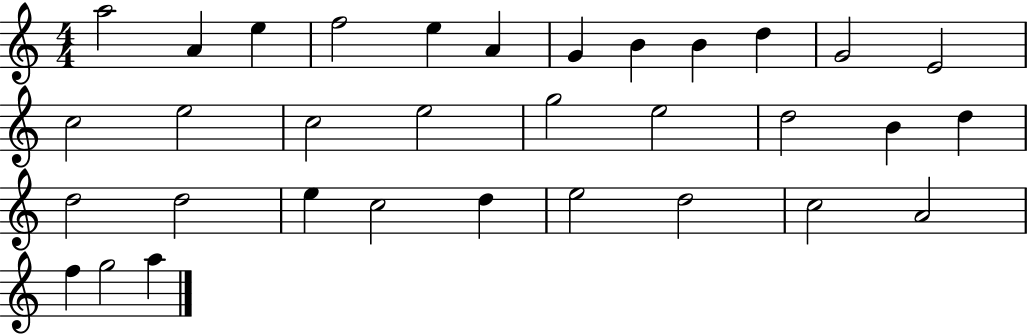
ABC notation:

X:1
T:
M:4/4
L:1/8
K:C
a4 A2 e2 | f4 e2 A2 | G2 B2 B2 d2 | G4 E4 |
c4 e4 | c4 e4 | g4 e4 | d4 B2 d2 |
d4 d4 | e2 c4 d2 | e4 d4 | c4 A4 |
f2 g4 a2 |]